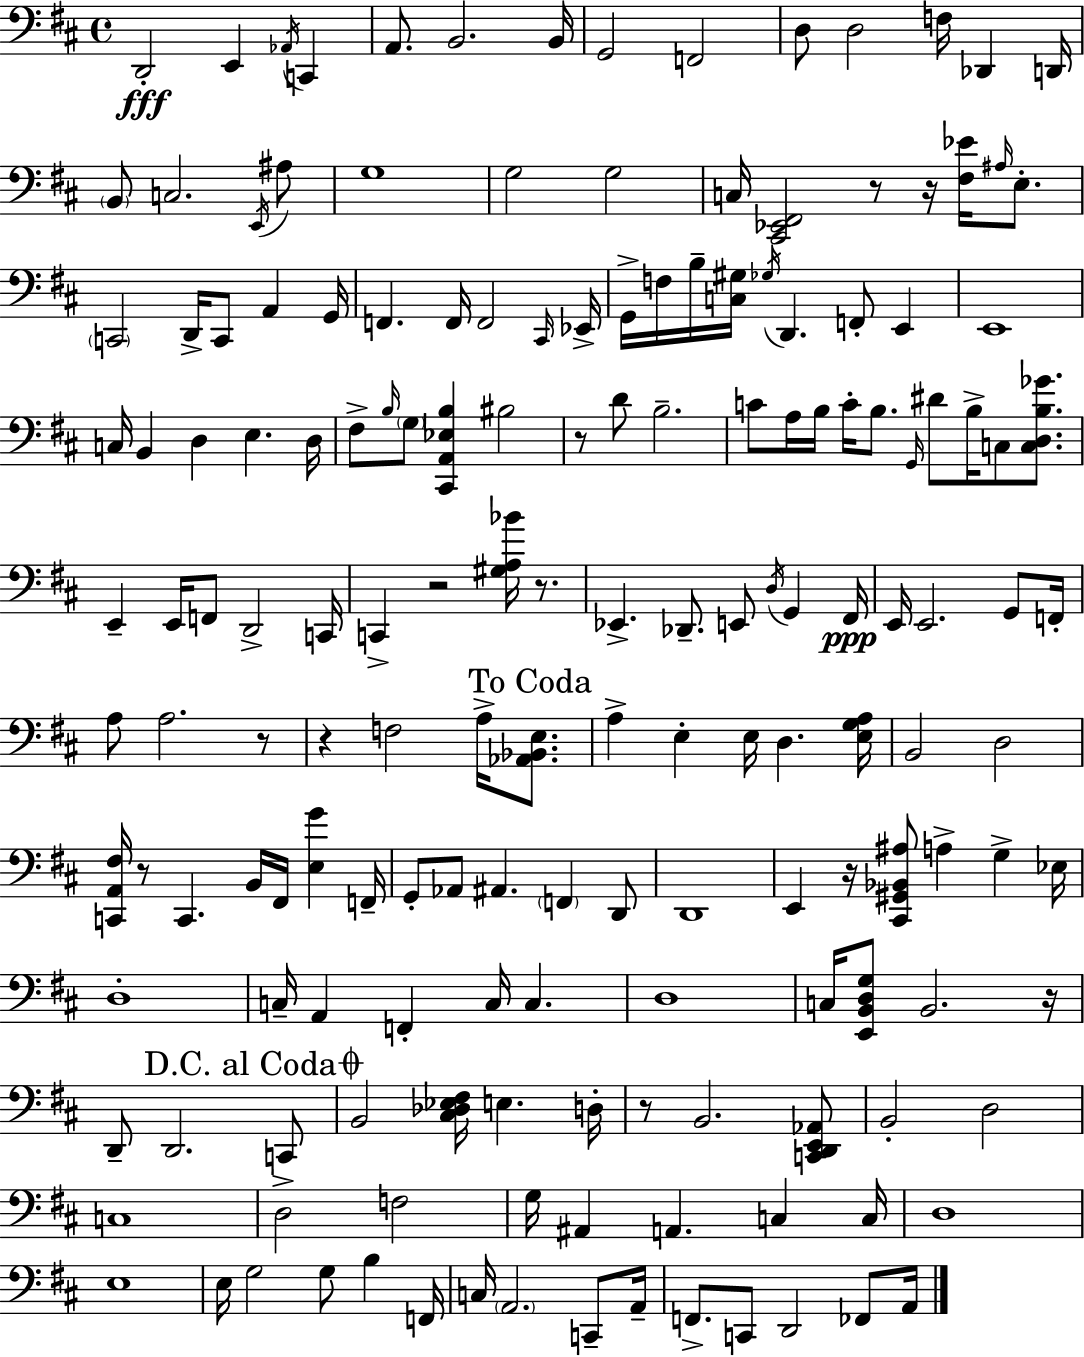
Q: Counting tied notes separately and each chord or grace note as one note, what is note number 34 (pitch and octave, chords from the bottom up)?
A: F2